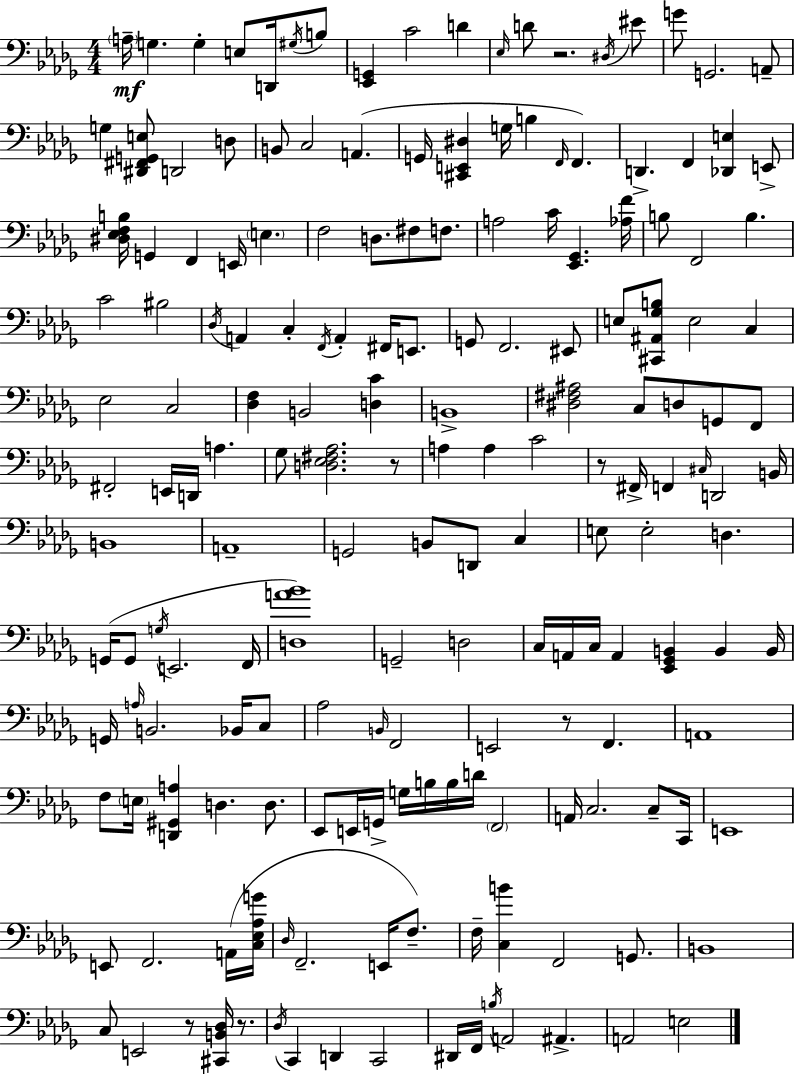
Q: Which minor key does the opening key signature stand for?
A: Bb minor